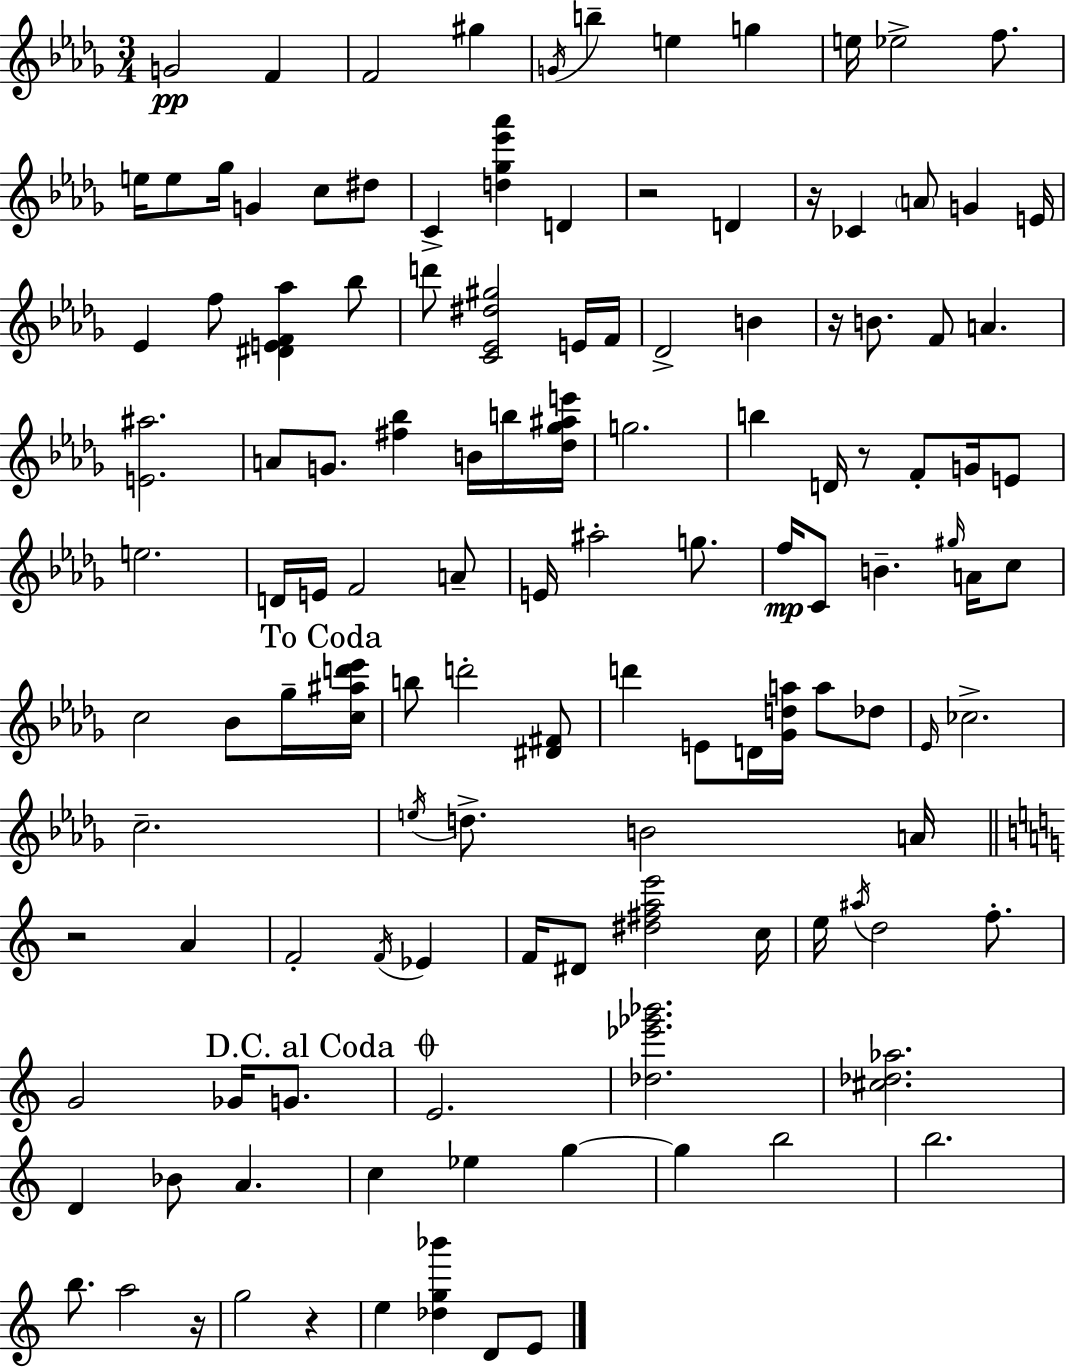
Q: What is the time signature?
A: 3/4